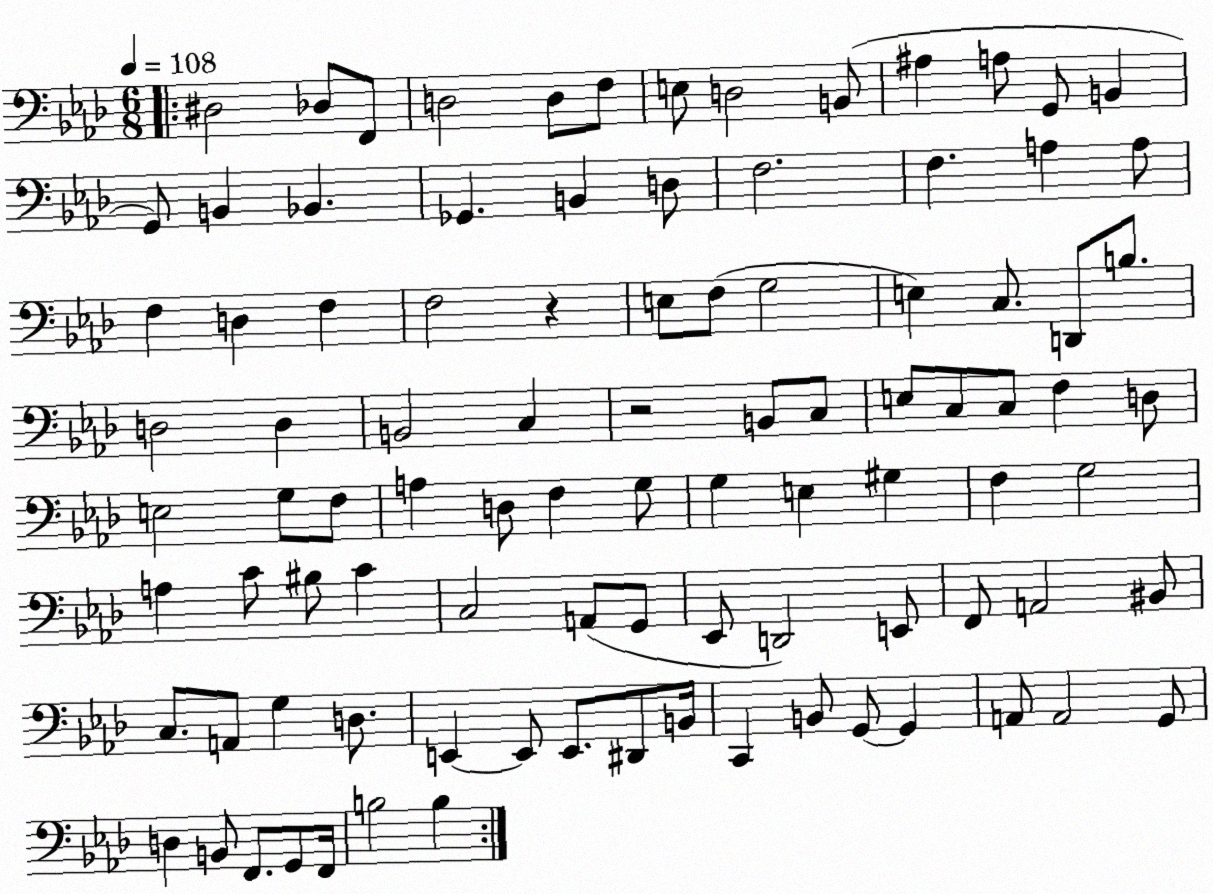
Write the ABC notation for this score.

X:1
T:
M:6/8
L:1/8
Q:1/4=108
K:Ab clef=bass
|: ^D,4 _D, F,, | =D,4 =D, F, | =E, =D,4 (=B,, | ^A,2 =A, G,, =B,,2 |
G,,) =B,,2 _B,,3 | _G,,3 =B,,2 =D, | F,6 | F,3 =A,2 =A, |
F,2 =D,2 F,2 | F,4 z2 | =E, (F, G,4 | =E,2) C,3/2 =D,, =B,3/2 |
=D,4 =D,2 | =B,,4 C,2 | z4 =B,, C, | =E, C, C, F,2 =D, |
=E,4 G, F, | =A,2 =D, F,2 G, | G,2 =E,2 ^G,2 | F,2 G,4 |
=A,2 C ^B, C2 | C,4 (=A,, G,, | E,, =D,,4) =E,, | F,, =A,,4 ^B,, |
C,3/2 =A,, G,2 =D,3/2 | =E,,2- =E,, =E,,3/2 ^D,, =B,,/2 | C,,2 =B,, G,,- G,,2 | =A,, =A,,4 G,, |
=D,2 =B,, F,,3/2 G,, F,,/2 | =B,4 =B,2 :|